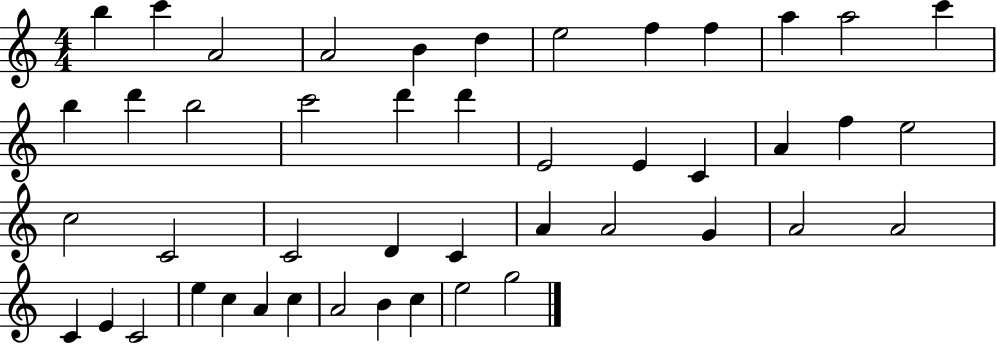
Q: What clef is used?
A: treble